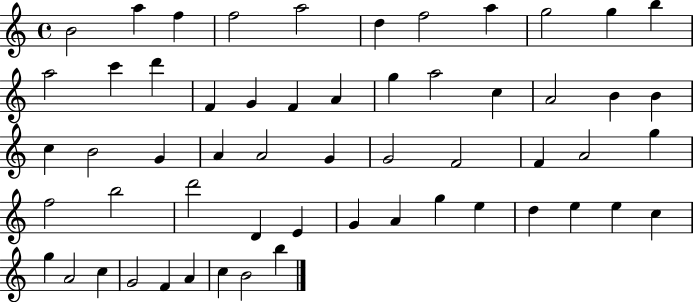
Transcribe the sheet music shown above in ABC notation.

X:1
T:
M:C
L:1/8
K:C
B4 a2 f2 | f4 a4 | d2 f4 a2 | g4 g2 b2 |
a4 c'2 d'2 | F2 G2 F2 A2 | g2 a4 c2 | A4 B2 B2 |
c2 B4 G2 | A2 A4 G2 | G4 F4 | F2 A4 g2 |
f4 b4 | d'4 D2 E2 | G2 A2 g2 e2 | d2 e2 e2 c2 |
g2 A4 c2 | G4 F2 A2 | c2 B4 b2 |]